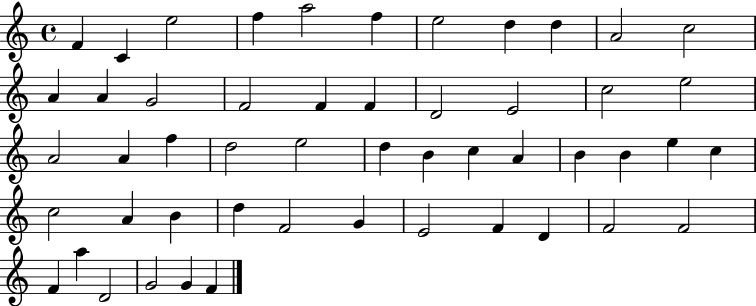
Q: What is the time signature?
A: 4/4